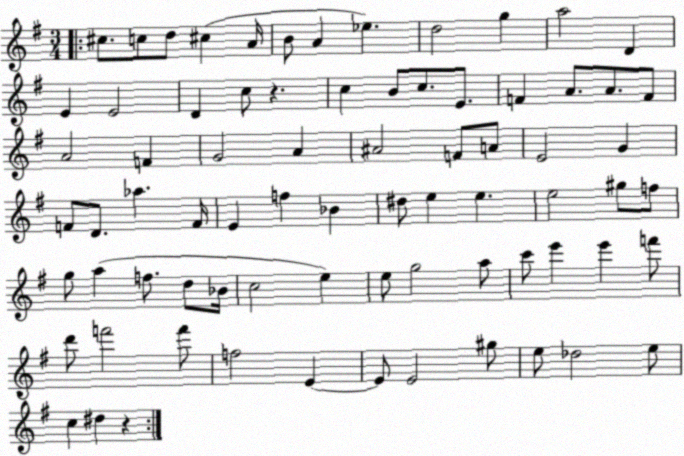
X:1
T:
M:3/4
L:1/8
K:G
|: ^c3/2 =c d (^c2 A/2 | B A2 _e3) | d4 g2 | a4 D2 |
E2 E4 | D2 c z3 | c2 B c3/2 E3/2 | =F2 A3/2 A3/2 =F |
A4 =F2 | G4 A2 | ^A4 =F =A | E4 G2 |
=F D3/2 _a3 =F/2 | E2 =f2 _B2 | ^d e2 e3 | e4 ^g =f |
g (a2 =f3/2 d _B/2 | c4 e2) | e g4 a | c' e'2 e'2 =f' |
d' =f'4 =f' | =f4 E2- | E E4 ^g | e _d4 e |
c2 ^d2 z2 :|